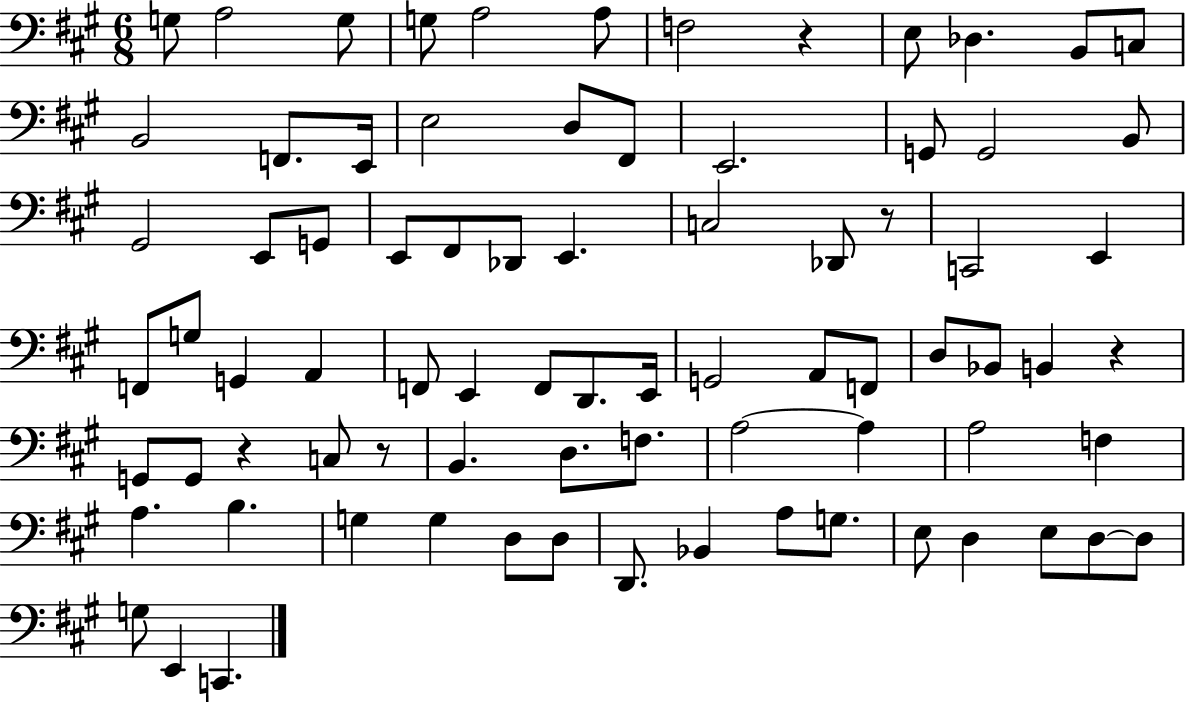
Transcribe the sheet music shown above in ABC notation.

X:1
T:
M:6/8
L:1/8
K:A clef=bass
=G, A,4 =G, | =G, A,4 A, | =F,4 z2 | E, _D,3 B,, =C, |
B,,4 =F,,3/2 E,,/2 | E,4 D, F,, | E,,6 | =G,, =G,,4 B,, |
G,,4 E,, =G,, | E,, F,, _D,, E,,3 | =C,4 _D,, z | =C,,4 E,,2 |
=F,, =G, =G,,2 A,,2 | =F,, E,,2 =F,, D,,3/2 E,,/2 | =G,,4 A,, =F,, | D, _B,, =B,,2 z2 |
=G,, =G,, z2 =C, z | B,,3 D,3/2 =F,3/2 | A,4- A,2 | A,4 =F,2 |
A,3 B,3 | =G,2 =G,2 D, D, | D,,3/2 _B,,2 A, =G,3/2 | E, D,2 E, D,- D, |
=G, E,,2 =C,,3 |]